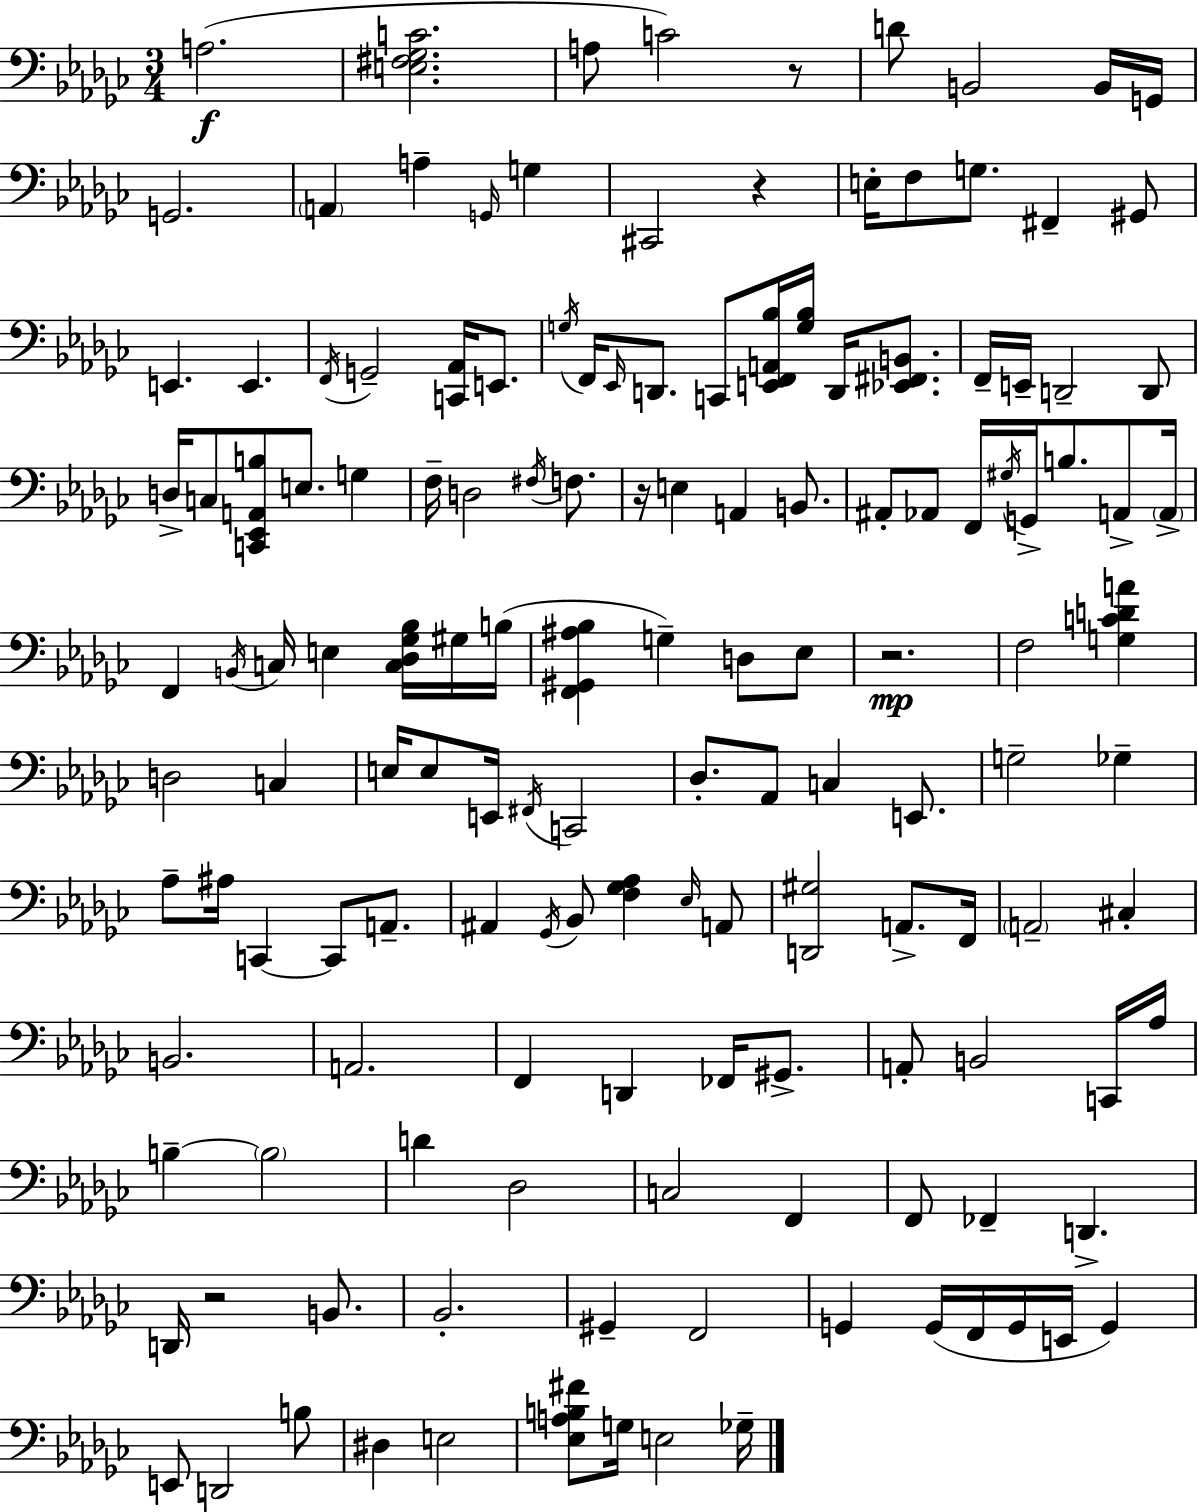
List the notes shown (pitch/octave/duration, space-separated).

A3/h. [E3,F#3,Gb3,C4]/h. A3/e C4/h R/e D4/e B2/h B2/s G2/s G2/h. A2/q A3/q {G2/s} G3/q C#2/h R/q E3/s F3/e G3/e. F#2/q G#2/e E2/q. E2/q. {F2/s} G2/h [C2,Ab2]/s E2/e. {G3/s} F2/s {Eb2/s} D2/e. C2/e [E2,F2,A2,Bb3]/s [G3,Bb3]/s D2/s [Eb2,F#2,B2]/e. F2/s E2/s D2/h D2/e D3/s C3/e [C2,Eb2,A2,B3]/e E3/e. G3/q F3/s D3/h {F#3/s} F3/e. R/s E3/q A2/q B2/e. A#2/e Ab2/e F2/s {G#3/s} G2/s B3/e. A2/e A2/s F2/q {B2/s} C3/s E3/q [C3,Db3,Gb3,Bb3]/s G#3/s B3/s [F2,G#2,A#3,Bb3]/q G3/q D3/e Eb3/e R/h. F3/h [G3,C4,D4,A4]/q D3/h C3/q E3/s E3/e E2/s {F#2/s} C2/h Db3/e. Ab2/e C3/q E2/e. G3/h Gb3/q Ab3/e A#3/s C2/q C2/e A2/e. A#2/q {Gb2/s} Bb2/e [F3,Gb3,Ab3]/q {Eb3/s} A2/e [D2,G#3]/h A2/e. F2/s A2/h C#3/q B2/h. A2/h. F2/q D2/q Fb2/s G#2/e. A2/e B2/h C2/s Ab3/s B3/q B3/h D4/q Db3/h C3/h F2/q F2/e Fb2/q D2/q. D2/s R/h B2/e. Bb2/h. G#2/q F2/h G2/q G2/s F2/s G2/s E2/s G2/q E2/e D2/h B3/e D#3/q E3/h [Eb3,A3,B3,F#4]/e G3/s E3/h Gb3/s